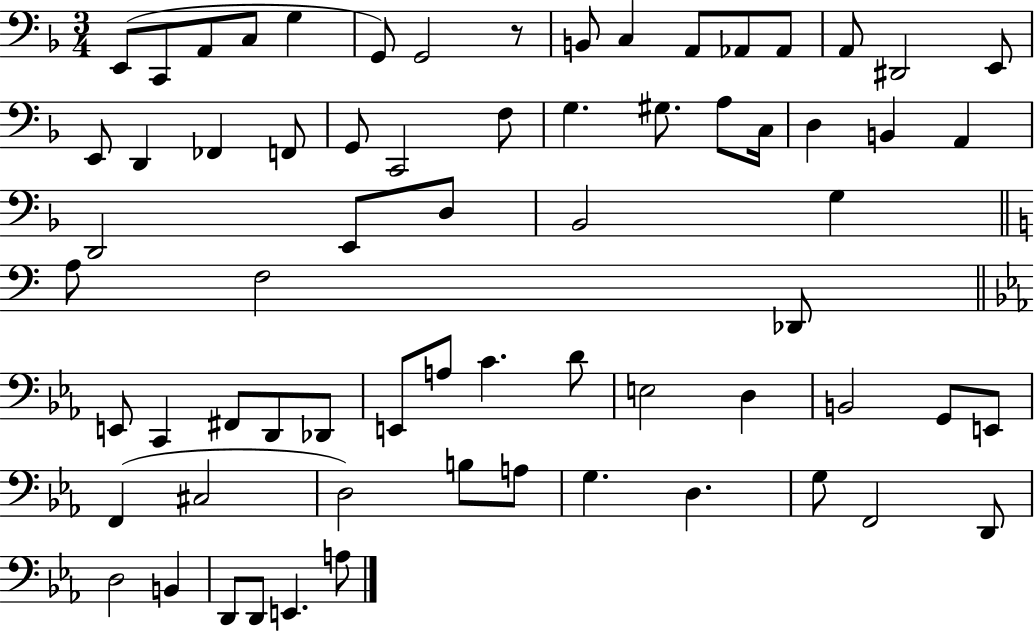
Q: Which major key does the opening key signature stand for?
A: F major